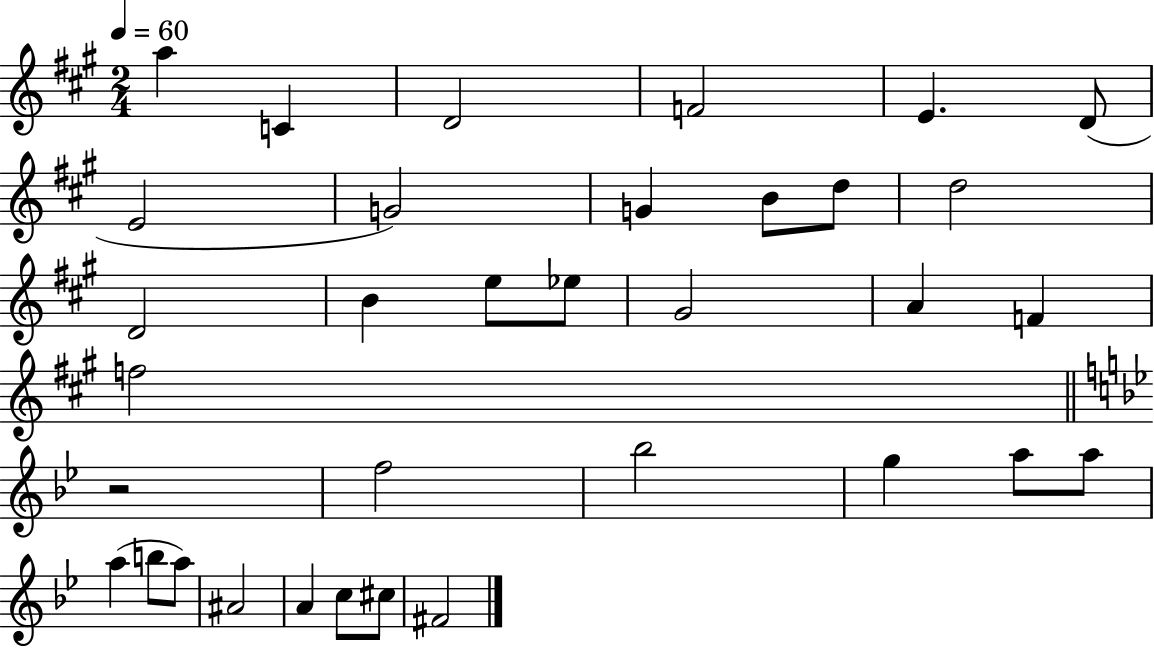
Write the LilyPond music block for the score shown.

{
  \clef treble
  \numericTimeSignature
  \time 2/4
  \key a \major
  \tempo 4 = 60
  a''4 c'4 | d'2 | f'2 | e'4. d'8( | \break e'2 | g'2) | g'4 b'8 d''8 | d''2 | \break d'2 | b'4 e''8 ees''8 | gis'2 | a'4 f'4 | \break f''2 | \bar "||" \break \key bes \major r2 | f''2 | bes''2 | g''4 a''8 a''8 | \break a''4( b''8 a''8) | ais'2 | a'4 c''8 cis''8 | fis'2 | \break \bar "|."
}